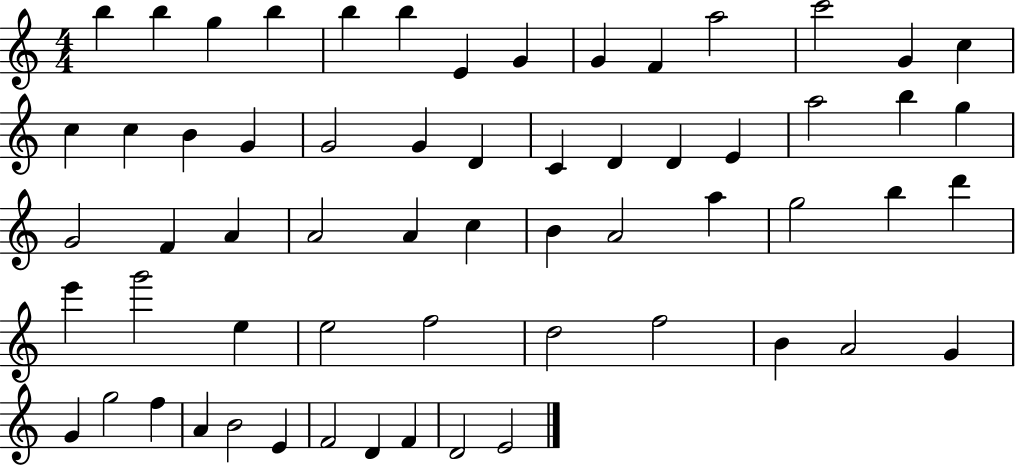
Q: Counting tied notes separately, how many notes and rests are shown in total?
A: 61